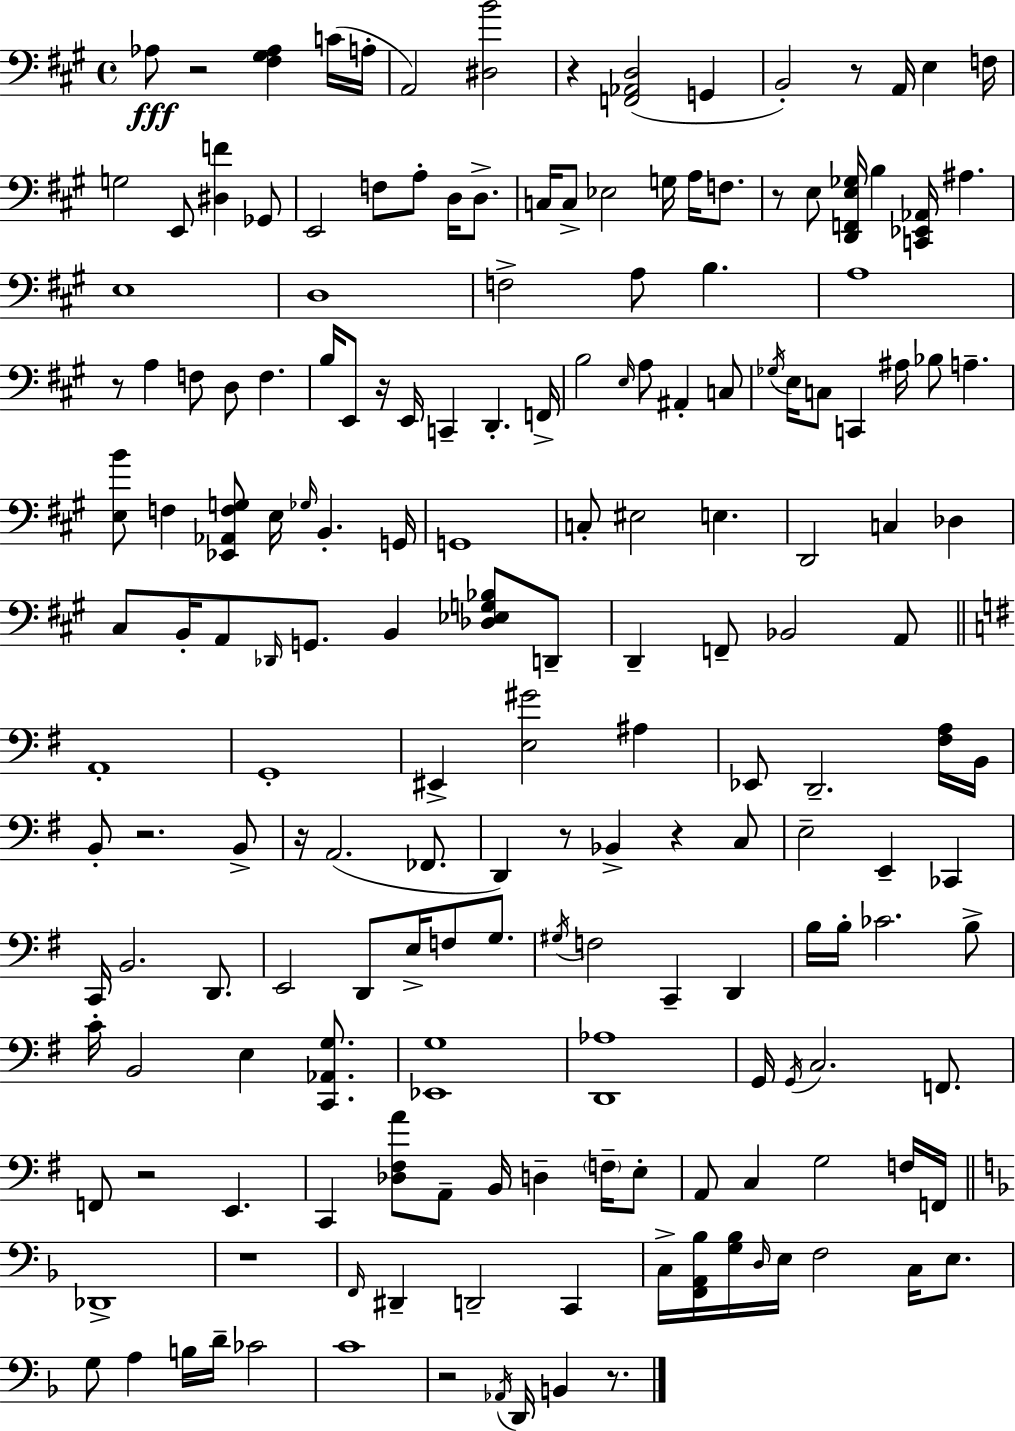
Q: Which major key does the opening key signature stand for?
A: A major